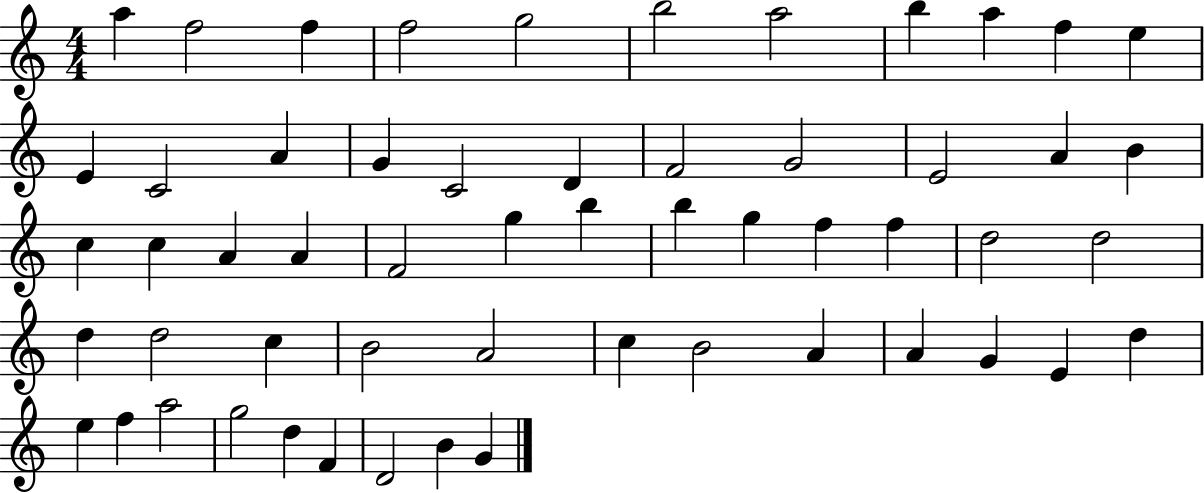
{
  \clef treble
  \numericTimeSignature
  \time 4/4
  \key c \major
  a''4 f''2 f''4 | f''2 g''2 | b''2 a''2 | b''4 a''4 f''4 e''4 | \break e'4 c'2 a'4 | g'4 c'2 d'4 | f'2 g'2 | e'2 a'4 b'4 | \break c''4 c''4 a'4 a'4 | f'2 g''4 b''4 | b''4 g''4 f''4 f''4 | d''2 d''2 | \break d''4 d''2 c''4 | b'2 a'2 | c''4 b'2 a'4 | a'4 g'4 e'4 d''4 | \break e''4 f''4 a''2 | g''2 d''4 f'4 | d'2 b'4 g'4 | \bar "|."
}